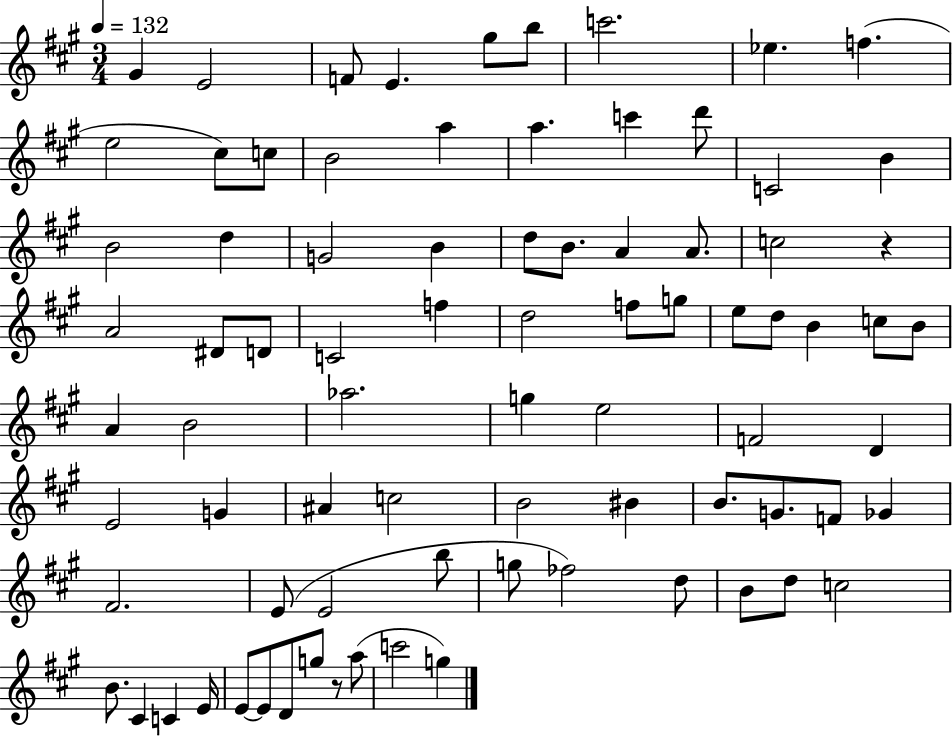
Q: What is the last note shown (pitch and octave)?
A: G5